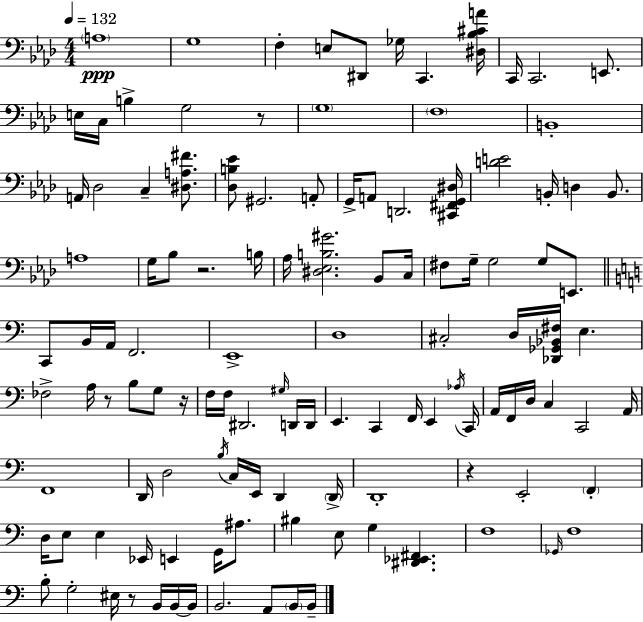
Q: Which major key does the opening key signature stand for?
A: Ab major